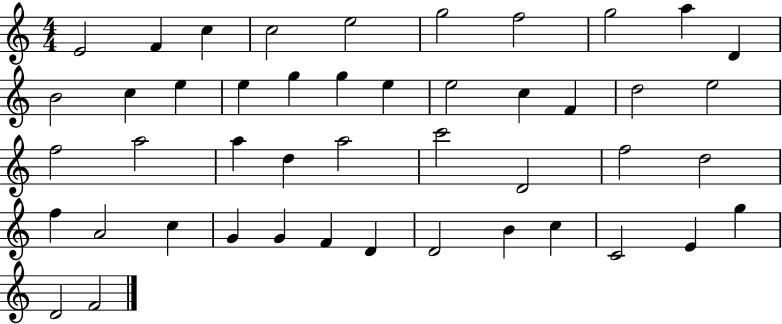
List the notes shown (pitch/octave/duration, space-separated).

E4/h F4/q C5/q C5/h E5/h G5/h F5/h G5/h A5/q D4/q B4/h C5/q E5/q E5/q G5/q G5/q E5/q E5/h C5/q F4/q D5/h E5/h F5/h A5/h A5/q D5/q A5/h C6/h D4/h F5/h D5/h F5/q A4/h C5/q G4/q G4/q F4/q D4/q D4/h B4/q C5/q C4/h E4/q G5/q D4/h F4/h